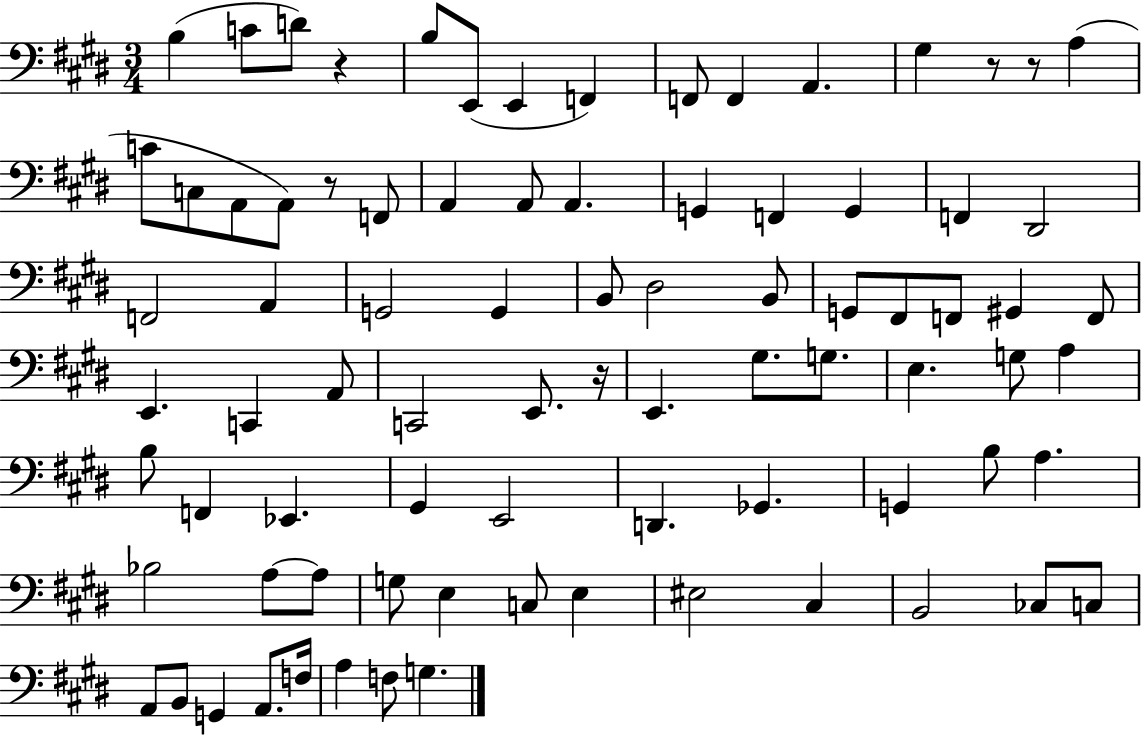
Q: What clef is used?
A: bass